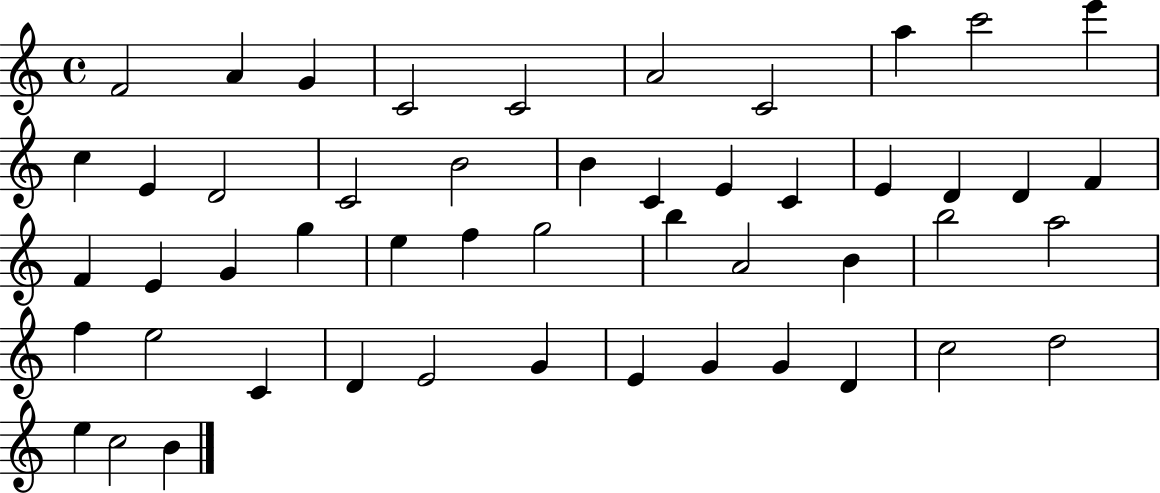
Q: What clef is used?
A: treble